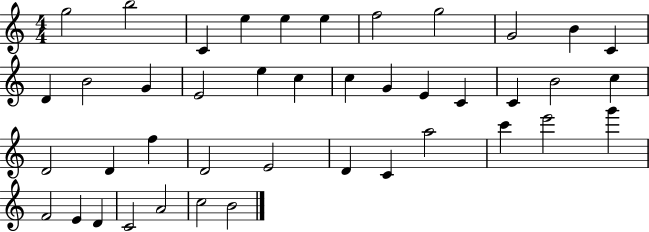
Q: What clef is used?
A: treble